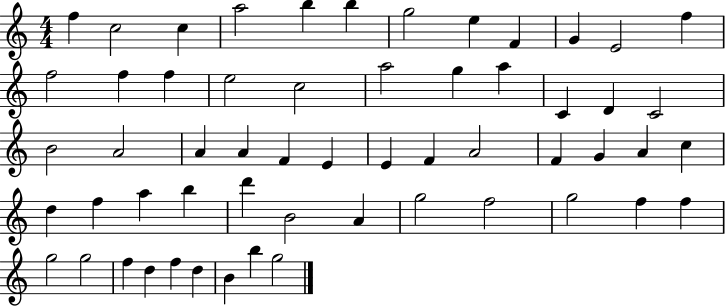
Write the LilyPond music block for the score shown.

{
  \clef treble
  \numericTimeSignature
  \time 4/4
  \key c \major
  f''4 c''2 c''4 | a''2 b''4 b''4 | g''2 e''4 f'4 | g'4 e'2 f''4 | \break f''2 f''4 f''4 | e''2 c''2 | a''2 g''4 a''4 | c'4 d'4 c'2 | \break b'2 a'2 | a'4 a'4 f'4 e'4 | e'4 f'4 a'2 | f'4 g'4 a'4 c''4 | \break d''4 f''4 a''4 b''4 | d'''4 b'2 a'4 | g''2 f''2 | g''2 f''4 f''4 | \break g''2 g''2 | f''4 d''4 f''4 d''4 | b'4 b''4 g''2 | \bar "|."
}